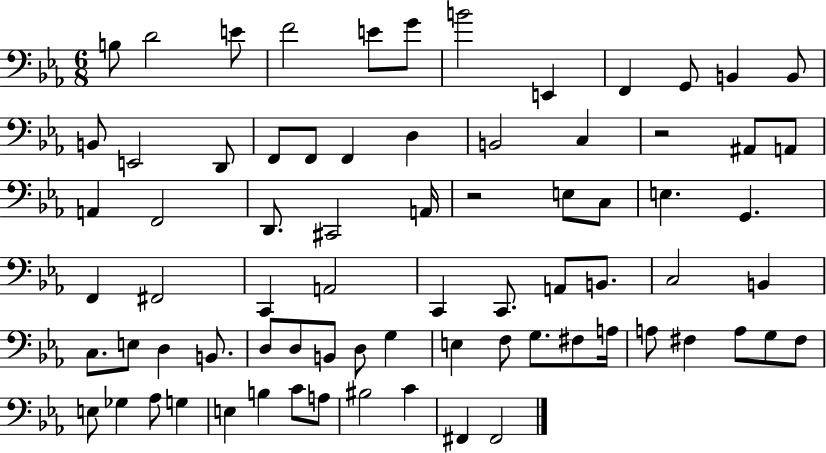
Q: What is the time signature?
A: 6/8